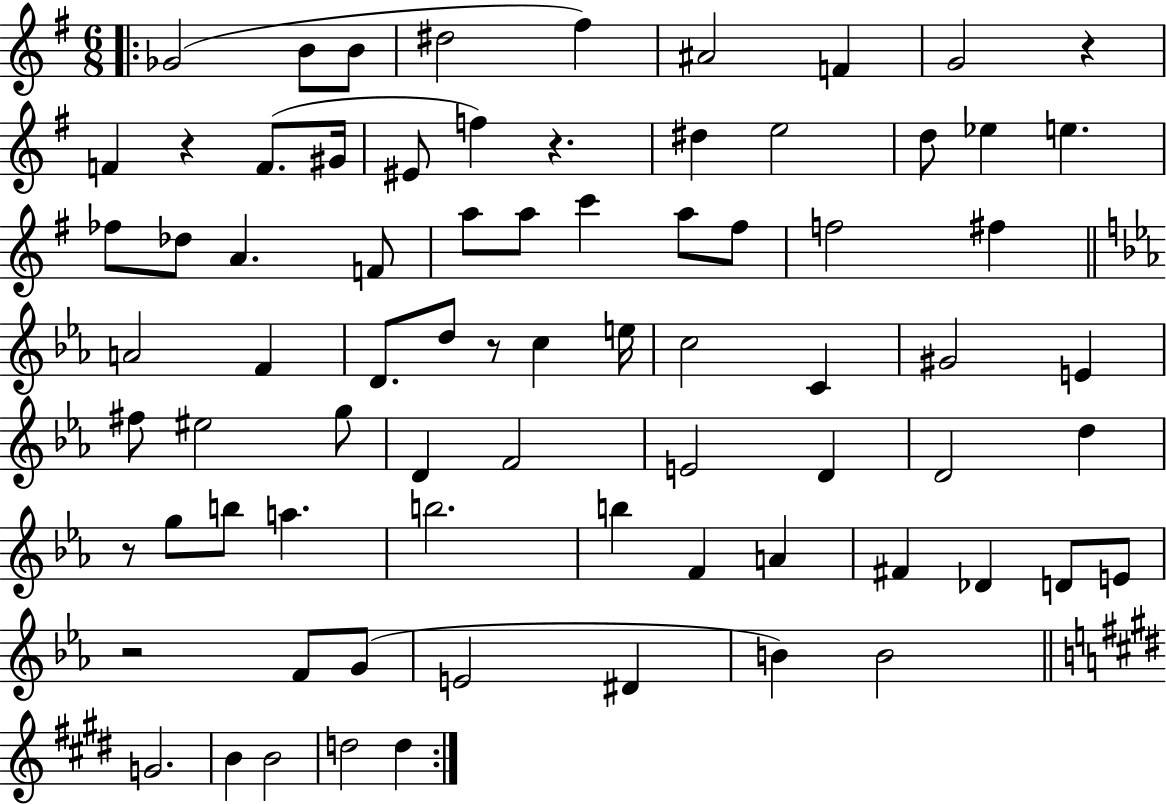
{
  \clef treble
  \numericTimeSignature
  \time 6/8
  \key g \major
  \repeat volta 2 { \bar ".|:" ges'2( b'8 b'8 | dis''2 fis''4) | ais'2 f'4 | g'2 r4 | \break f'4 r4 f'8.( gis'16 | eis'8 f''4) r4. | dis''4 e''2 | d''8 ees''4 e''4. | \break fes''8 des''8 a'4. f'8 | a''8 a''8 c'''4 a''8 fis''8 | f''2 fis''4 | \bar "||" \break \key ees \major a'2 f'4 | d'8. d''8 r8 c''4 e''16 | c''2 c'4 | gis'2 e'4 | \break fis''8 eis''2 g''8 | d'4 f'2 | e'2 d'4 | d'2 d''4 | \break r8 g''8 b''8 a''4. | b''2. | b''4 f'4 a'4 | fis'4 des'4 d'8 e'8 | \break r2 f'8 g'8( | e'2 dis'4 | b'4) b'2 | \bar "||" \break \key e \major g'2. | b'4 b'2 | d''2 d''4 | }
}